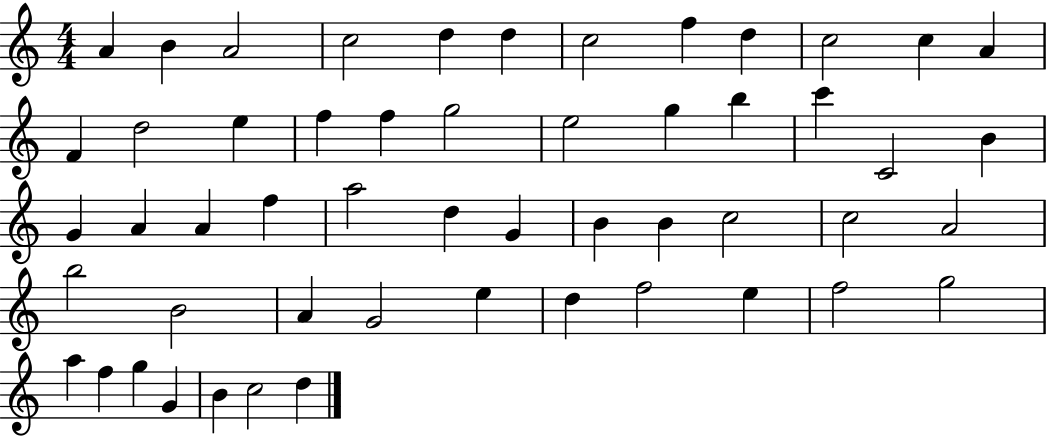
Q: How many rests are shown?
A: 0